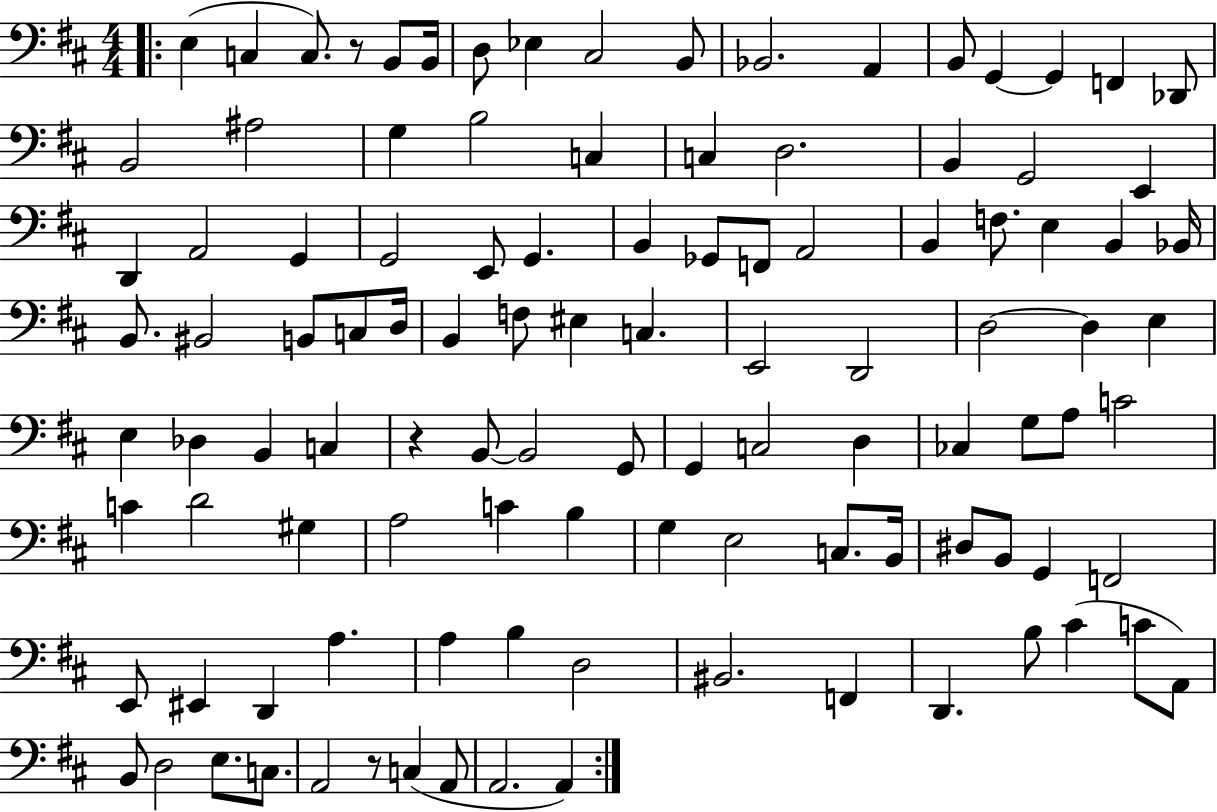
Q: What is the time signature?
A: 4/4